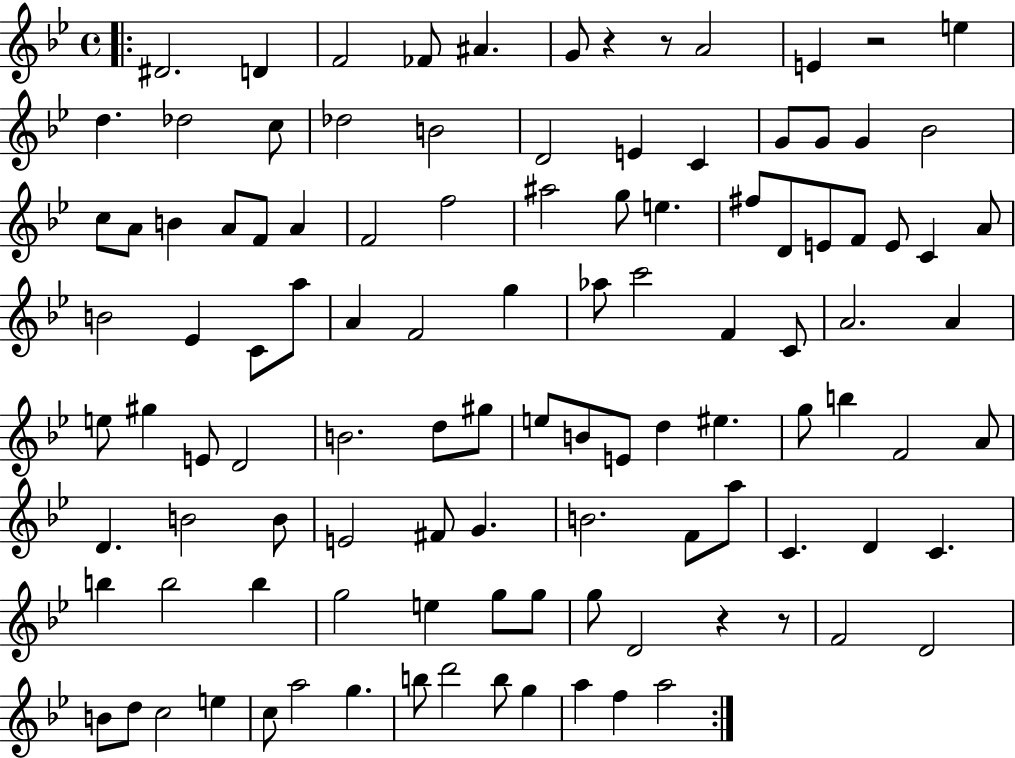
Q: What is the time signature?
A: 4/4